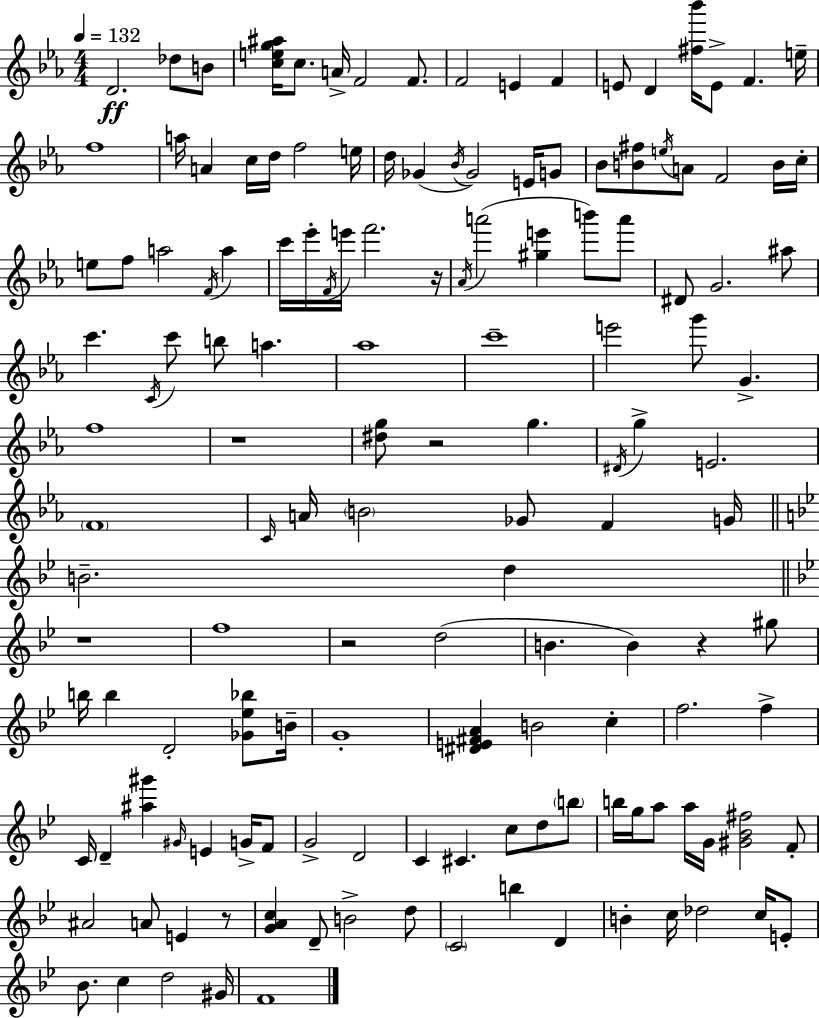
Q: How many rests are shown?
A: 7